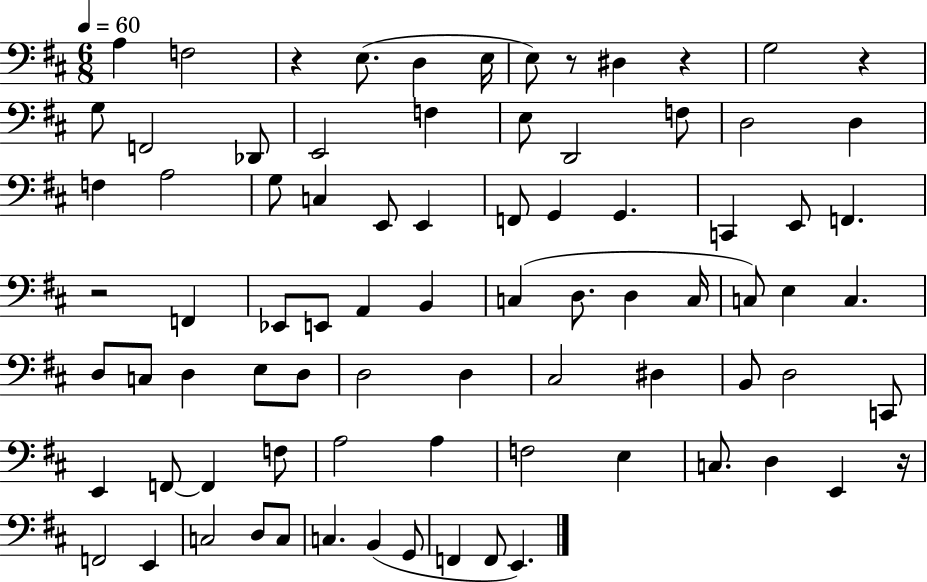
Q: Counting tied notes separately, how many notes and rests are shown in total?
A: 82